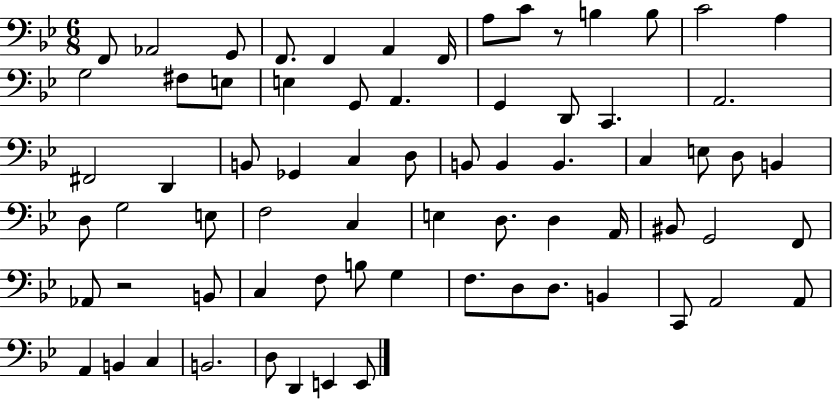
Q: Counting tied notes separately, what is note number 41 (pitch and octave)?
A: C3